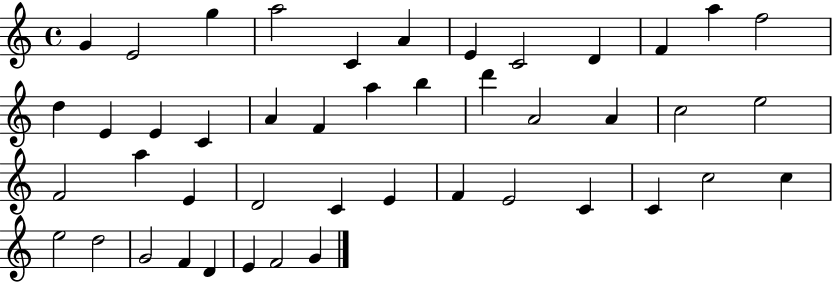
G4/q E4/h G5/q A5/h C4/q A4/q E4/q C4/h D4/q F4/q A5/q F5/h D5/q E4/q E4/q C4/q A4/q F4/q A5/q B5/q D6/q A4/h A4/q C5/h E5/h F4/h A5/q E4/q D4/h C4/q E4/q F4/q E4/h C4/q C4/q C5/h C5/q E5/h D5/h G4/h F4/q D4/q E4/q F4/h G4/q